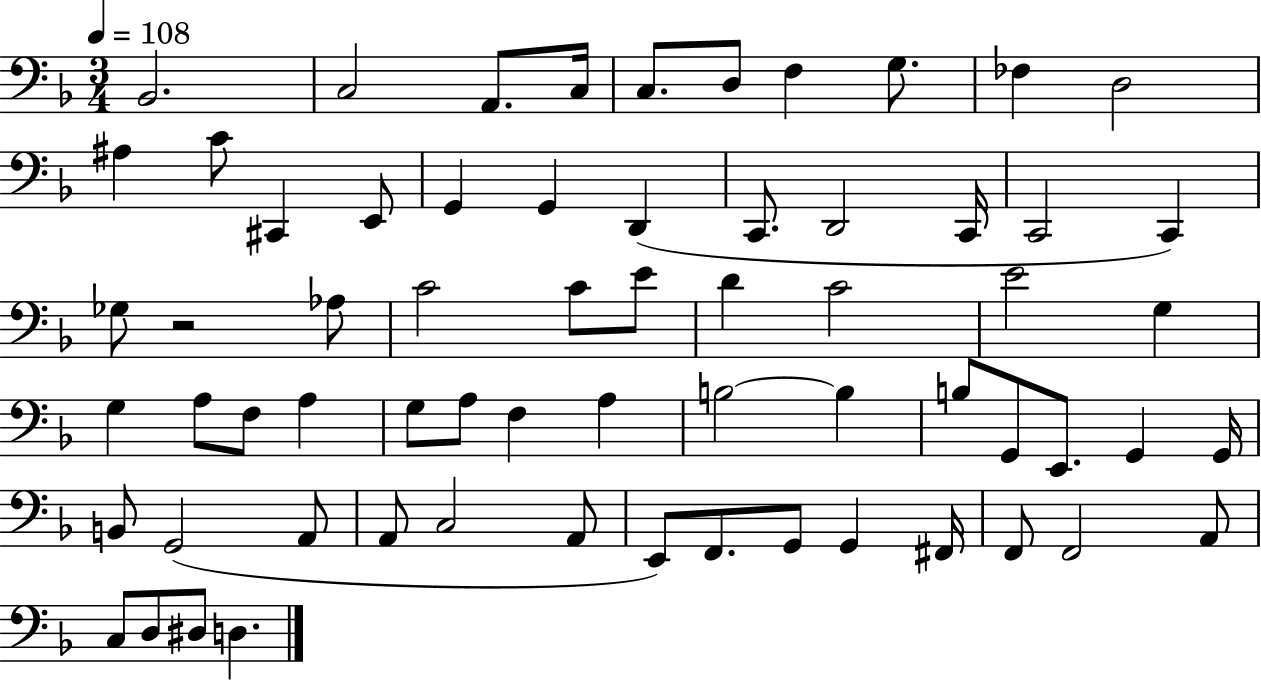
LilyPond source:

{
  \clef bass
  \numericTimeSignature
  \time 3/4
  \key f \major
  \tempo 4 = 108
  bes,2. | c2 a,8. c16 | c8. d8 f4 g8. | fes4 d2 | \break ais4 c'8 cis,4 e,8 | g,4 g,4 d,4( | c,8. d,2 c,16 | c,2 c,4) | \break ges8 r2 aes8 | c'2 c'8 e'8 | d'4 c'2 | e'2 g4 | \break g4 a8 f8 a4 | g8 a8 f4 a4 | b2~ b4 | b8 g,8 e,8. g,4 g,16 | \break b,8 g,2( a,8 | a,8 c2 a,8 | e,8) f,8. g,8 g,4 fis,16 | f,8 f,2 a,8 | \break c8 d8 dis8 d4. | \bar "|."
}